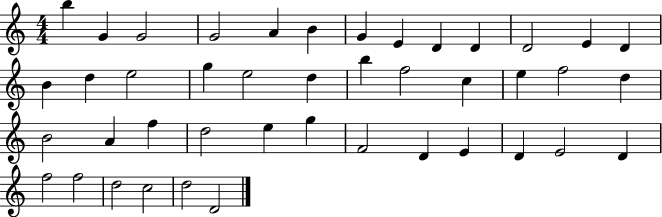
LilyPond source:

{
  \clef treble
  \numericTimeSignature
  \time 4/4
  \key c \major
  b''4 g'4 g'2 | g'2 a'4 b'4 | g'4 e'4 d'4 d'4 | d'2 e'4 d'4 | \break b'4 d''4 e''2 | g''4 e''2 d''4 | b''4 f''2 c''4 | e''4 f''2 d''4 | \break b'2 a'4 f''4 | d''2 e''4 g''4 | f'2 d'4 e'4 | d'4 e'2 d'4 | \break f''2 f''2 | d''2 c''2 | d''2 d'2 | \bar "|."
}